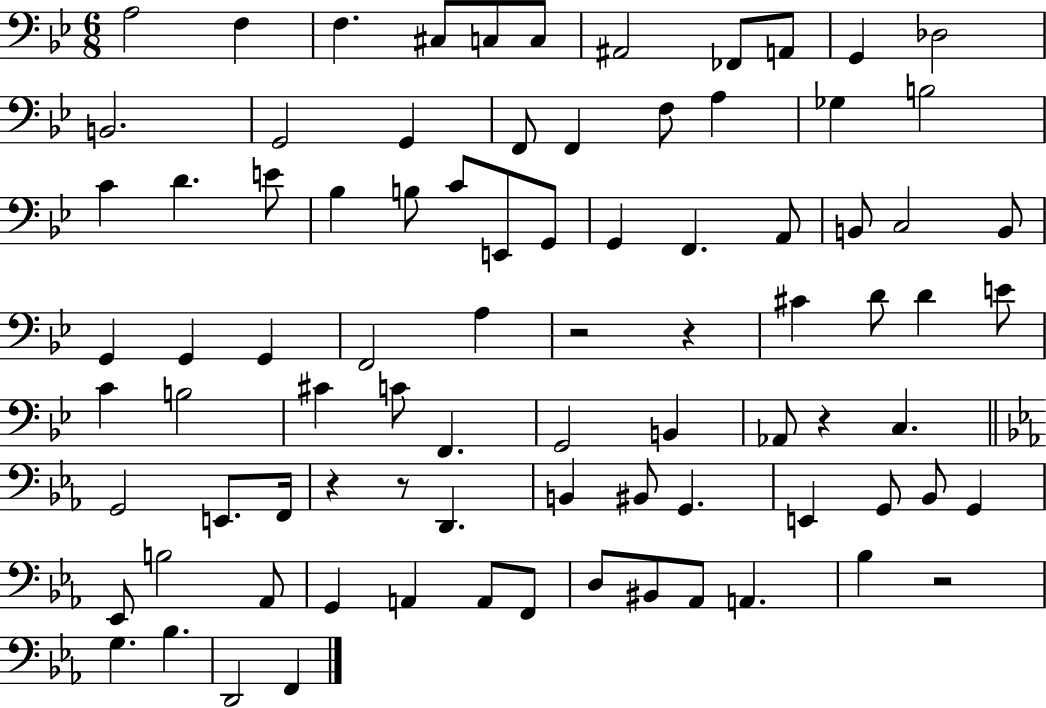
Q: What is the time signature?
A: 6/8